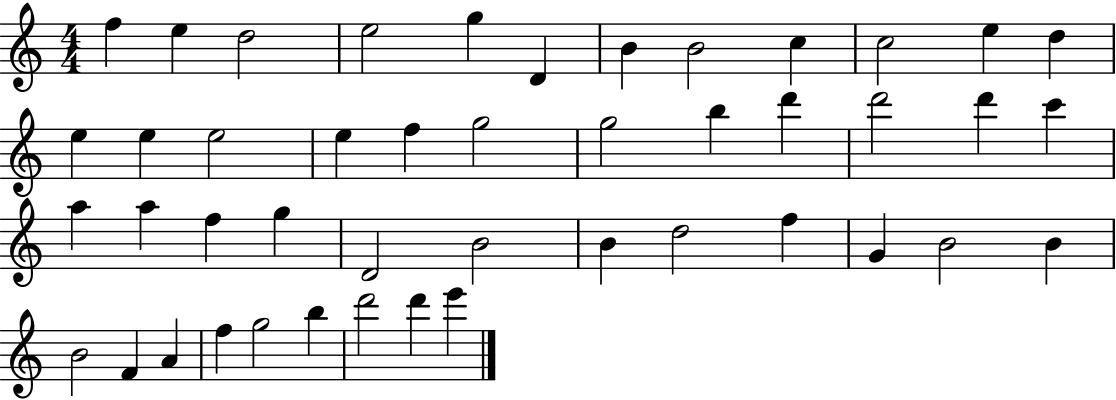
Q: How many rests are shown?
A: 0